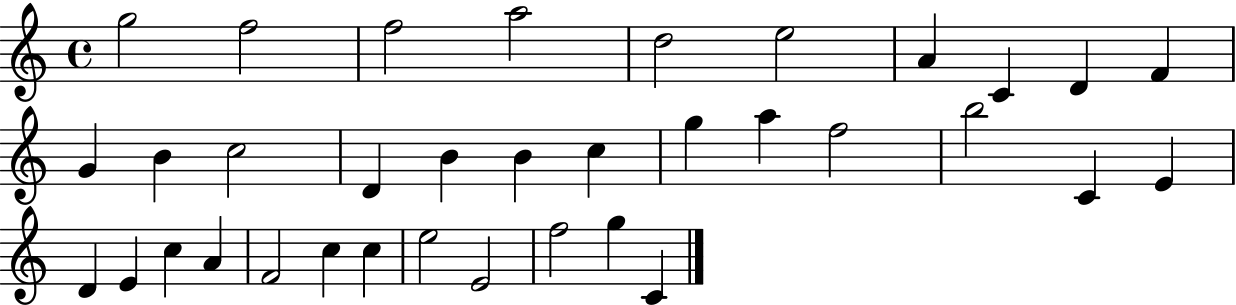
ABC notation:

X:1
T:
M:C
L:1/8
K:C
g4 f4 | f4 a4 | d4 e4 | A2 C2 D2 F2 |
G2 B2 c4 | D2 B2 B2 c2 | g2 a2 f4 | b4 C2 E2 |
D2 E2 c2 A2 | F4 c2 c2 | e4 E4 | f4 g2 C2 |]